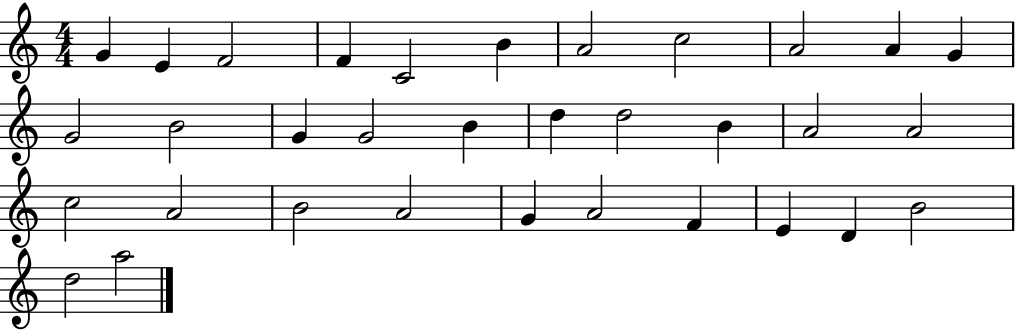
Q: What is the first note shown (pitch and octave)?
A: G4